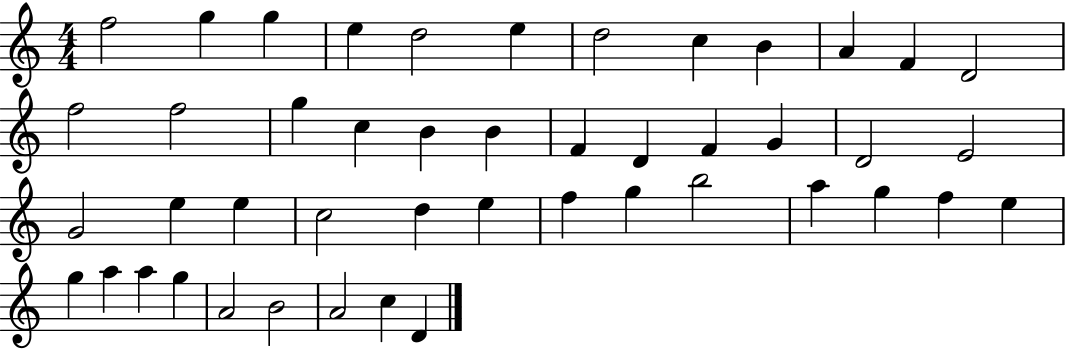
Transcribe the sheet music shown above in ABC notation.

X:1
T:
M:4/4
L:1/8
K:C
f4 g2 g2 | e2 d4 e2 | d4 c2 B2 | A2 F2 D4 |
f4 f4 | g2 c2 B2 B2 | F2 D2 F2 G2 | D4 E4 |
G4 e2 e2 | c4 d2 e2 | f2 g2 b4 | a2 g2 f2 e2 |
g2 a2 a2 g2 | A4 B4 | A4 c2 D2 |]